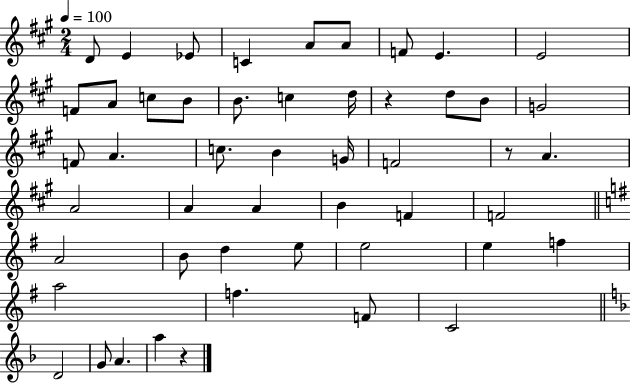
D4/e E4/q Eb4/e C4/q A4/e A4/e F4/e E4/q. E4/h F4/e A4/e C5/e B4/e B4/e. C5/q D5/s R/q D5/e B4/e G4/h F4/e A4/q. C5/e. B4/q G4/s F4/h R/e A4/q. A4/h A4/q A4/q B4/q F4/q F4/h A4/h B4/e D5/q E5/e E5/h E5/q F5/q A5/h F5/q. F4/e C4/h D4/h G4/e A4/q. A5/q R/q